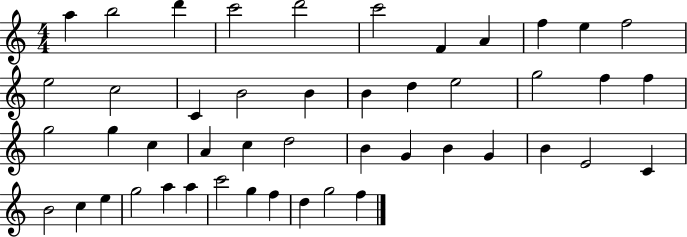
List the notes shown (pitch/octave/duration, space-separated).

A5/q B5/h D6/q C6/h D6/h C6/h F4/q A4/q F5/q E5/q F5/h E5/h C5/h C4/q B4/h B4/q B4/q D5/q E5/h G5/h F5/q F5/q G5/h G5/q C5/q A4/q C5/q D5/h B4/q G4/q B4/q G4/q B4/q E4/h C4/q B4/h C5/q E5/q G5/h A5/q A5/q C6/h G5/q F5/q D5/q G5/h F5/q